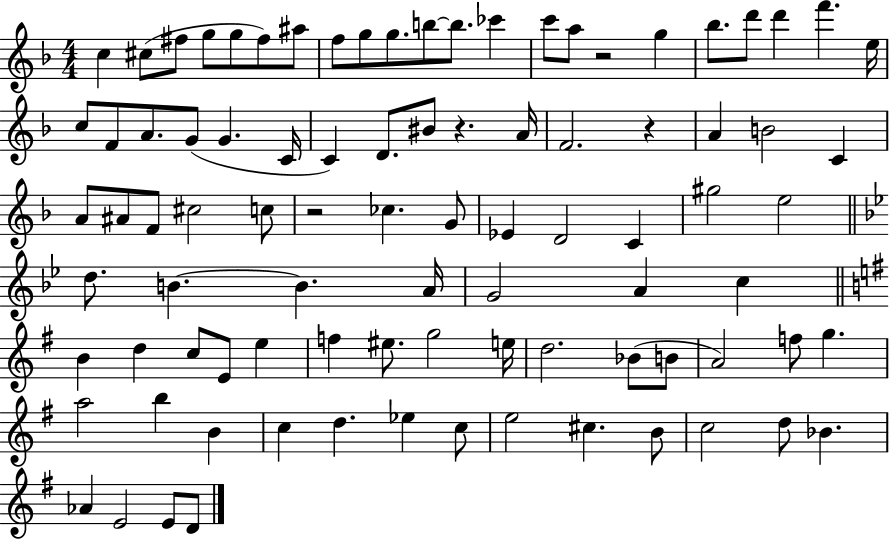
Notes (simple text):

C5/q C#5/e F#5/e G5/e G5/e F#5/e A#5/e F5/e G5/e G5/e. B5/e B5/e. Cb6/q C6/e A5/e R/h G5/q Bb5/e. D6/e D6/q F6/q. E5/s C5/e F4/e A4/e. G4/e G4/q. C4/s C4/q D4/e. B#4/e R/q. A4/s F4/h. R/q A4/q B4/h C4/q A4/e A#4/e F4/e C#5/h C5/e R/h Cb5/q. G4/e Eb4/q D4/h C4/q G#5/h E5/h D5/e. B4/q. B4/q. A4/s G4/h A4/q C5/q B4/q D5/q C5/e E4/e E5/q F5/q E#5/e. G5/h E5/s D5/h. Bb4/e B4/e A4/h F5/e G5/q. A5/h B5/q B4/q C5/q D5/q. Eb5/q C5/e E5/h C#5/q. B4/e C5/h D5/e Bb4/q. Ab4/q E4/h E4/e D4/e